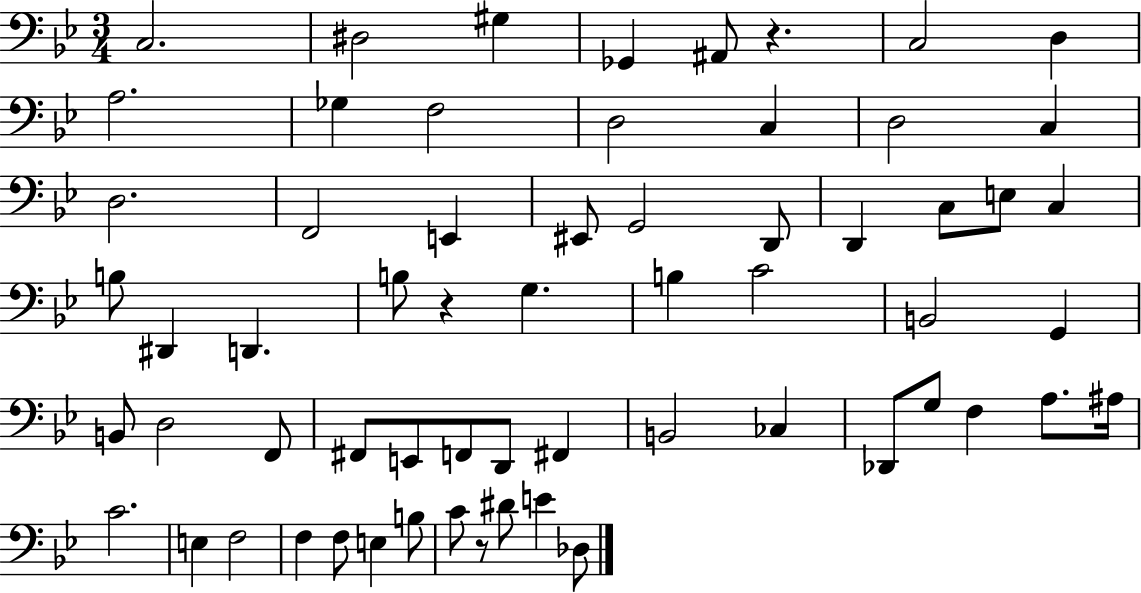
{
  \clef bass
  \numericTimeSignature
  \time 3/4
  \key bes \major
  c2. | dis2 gis4 | ges,4 ais,8 r4. | c2 d4 | \break a2. | ges4 f2 | d2 c4 | d2 c4 | \break d2. | f,2 e,4 | eis,8 g,2 d,8 | d,4 c8 e8 c4 | \break b8 dis,4 d,4. | b8 r4 g4. | b4 c'2 | b,2 g,4 | \break b,8 d2 f,8 | fis,8 e,8 f,8 d,8 fis,4 | b,2 ces4 | des,8 g8 f4 a8. ais16 | \break c'2. | e4 f2 | f4 f8 e4 b8 | c'8 r8 dis'8 e'4 des8 | \break \bar "|."
}